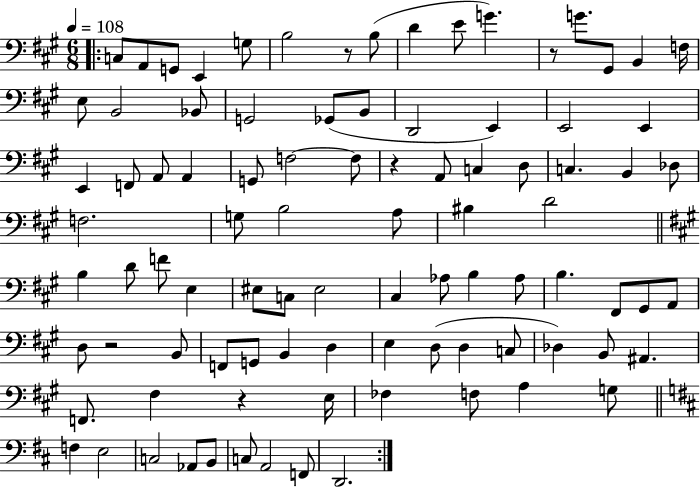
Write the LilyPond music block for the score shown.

{
  \clef bass
  \numericTimeSignature
  \time 6/8
  \key a \major
  \tempo 4 = 108
  \repeat volta 2 { \bar ".|:" c8 a,8 g,8 e,4 g8 | b2 r8 b8( | d'4 e'8 g'4.) | r8 g'8. gis,8 b,4 f16 | \break e8 b,2 bes,8 | g,2 ges,8( b,8 | d,2 e,4) | e,2 e,4 | \break e,4 f,8 a,8 a,4 | g,8 f2~ f8 | r4 a,8 c4 d8 | c4. b,4 des8 | \break f2. | g8 b2 a8 | bis4 d'2 | \bar "||" \break \key a \major b4 d'8 f'8 e4 | eis8 c8 eis2 | cis4 aes8 b4 aes8 | b4. fis,8 gis,8 a,8 | \break d8 r2 b,8 | f,8 g,8 b,4 d4 | e4 d8( d4 c8 | des4) b,8 ais,4. | \break f,8. fis4 r4 e16 | fes4 f8 a4 g8 | \bar "||" \break \key d \major f4 e2 | c2 aes,8 b,8 | c8 a,2 f,8 | d,2. | \break }
}